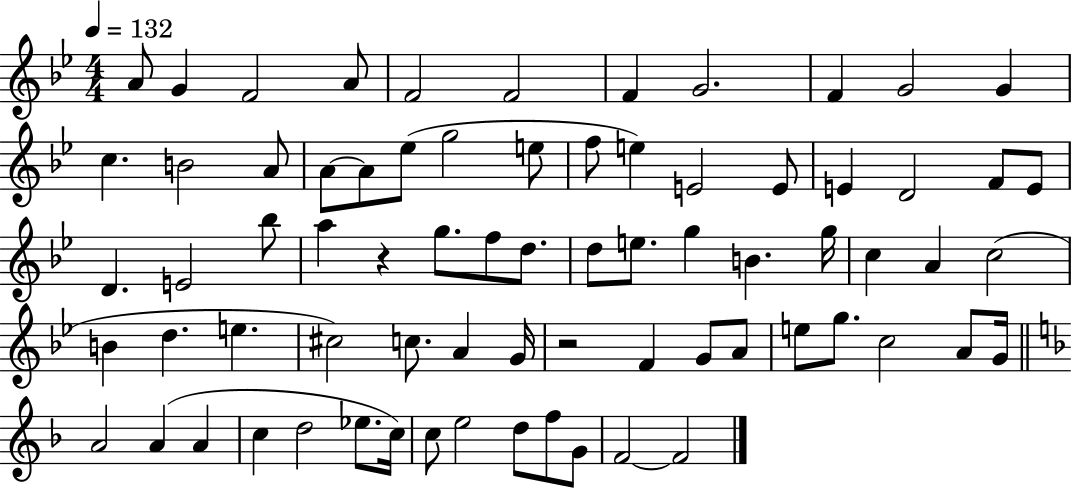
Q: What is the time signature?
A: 4/4